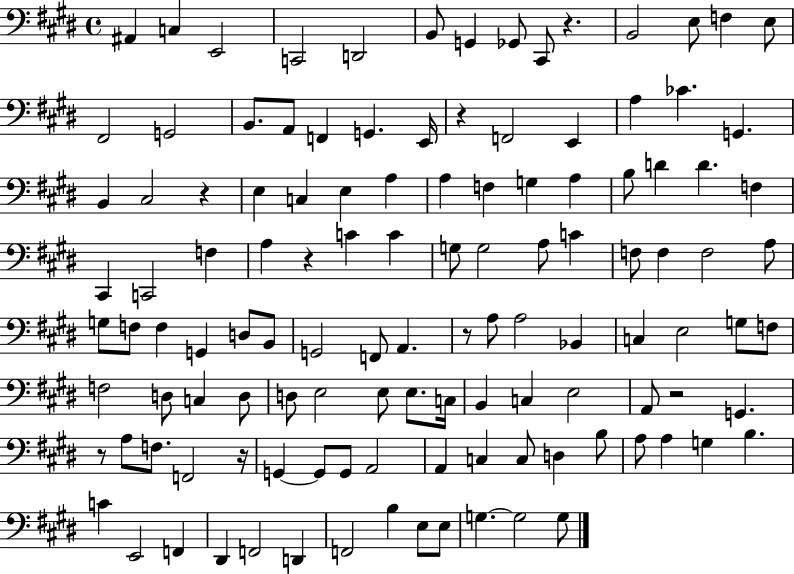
{
  \clef bass
  \time 4/4
  \defaultTimeSignature
  \key e \major
  ais,4 c4 e,2 | c,2 d,2 | b,8 g,4 ges,8 cis,8 r4. | b,2 e8 f4 e8 | \break fis,2 g,2 | b,8. a,8 f,4 g,4. e,16 | r4 f,2 e,4 | a4 ces'4. g,4. | \break b,4 cis2 r4 | e4 c4 e4 a4 | a4 f4 g4 a4 | b8 d'4 d'4. f4 | \break cis,4 c,2 f4 | a4 r4 c'4 c'4 | g8 g2 a8 c'4 | f8 f4 f2 a8 | \break g8 f8 f4 g,4 d8 b,8 | g,2 f,8 a,4. | r8 a8 a2 bes,4 | c4 e2 g8 f8 | \break f2 d8 c4 d8 | d8 e2 e8 e8. c16 | b,4 c4 e2 | a,8 r2 g,4. | \break r8 a8 f8. f,2 r16 | g,4~ g,8 g,8 a,2 | a,4 c4 c8 d4 b8 | a8 a4 g4 b4. | \break c'4 e,2 f,4 | dis,4 f,2 d,4 | f,2 b4 e8 e8 | g4.~ g2 g8 | \break \bar "|."
}